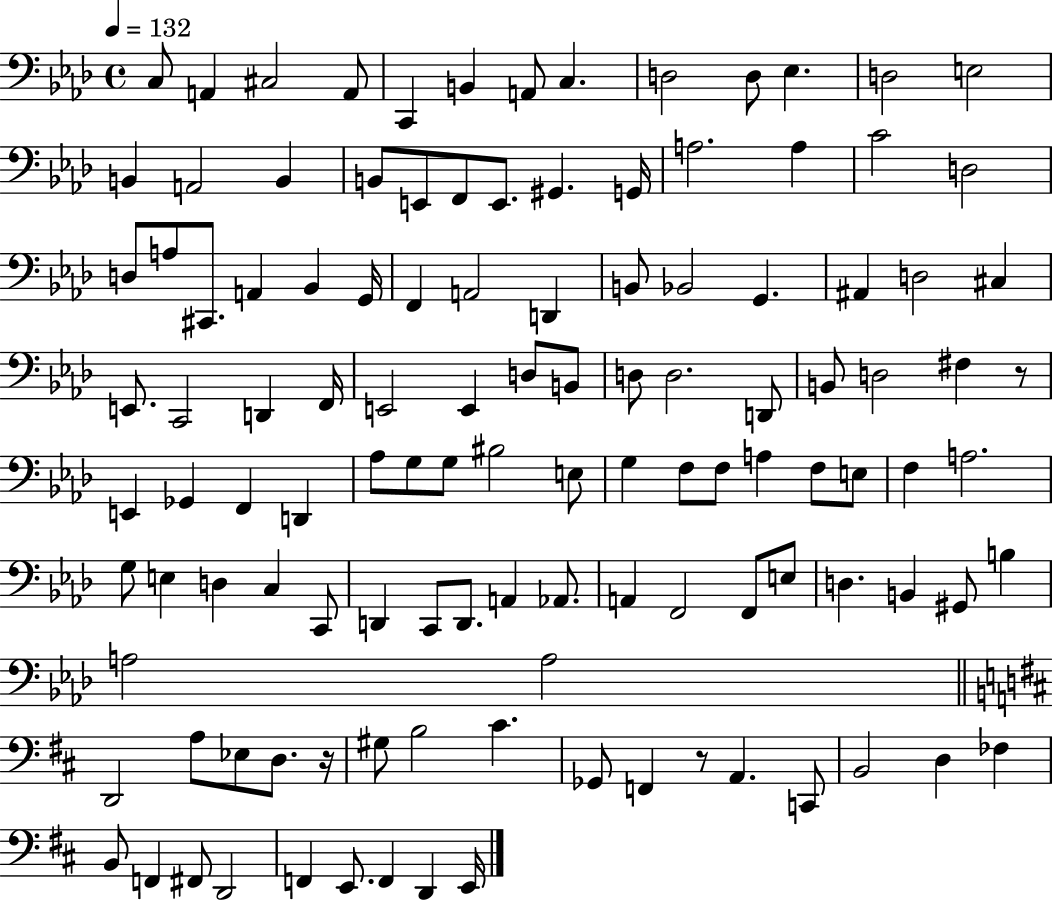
X:1
T:
M:C
L:1/8
Q:1/4=132
K:Ab clef=bass
C, =A,,2 ^C,4 =A,, | C,,2 =B,,2 =A,, C,3 | =D,4 =D, E,3 | =D,4 =E,4 |
=B,,2 =A,,4 =B,,2 | =B,, =E,, F,, =E,,3/2 ^G,,3 =G,,/2 | =A,6 =A,2 | C4 =D,4 |
=D, =A, ^C,,3/2 =A,,2 B,,2 G,,/2 | F,,2 =A,,4 =D,,2 | =B,, _B,,4 G,,3 | ^A,,2 =D,4 ^C,2 |
=E,,3/2 C,,4 =D,,2 F,,/2 | =E,,4 =E,,2 =D, =B,, | =D, =D,6 =D,, | =B,, =D,4 ^F,2 z |
=E,,2 _G,,2 F,,2 =D,,2 | A, G, G, ^B,4 =E, | G,2 F, F, =A,2 F, =E, | F,2 =A,6 |
G, =E,2 =D,2 C,2 C,, | =D,,2 C,, =D,,3/2 =A,,2 _A,,3/2 | =A,,2 F,,4 F,, =E, | =D,3 =B,,2 ^G,, =B,2 |
=A,4 =A,4 ||
K:D clef=bass
D,,4 A, _E, D,3/2 z/2 | ^G, B,4 C3 | _G,, =F,,2 z A,,3 =C,, | B,,4 D,2 _F,2 |
B,, =F,,2 ^F,, D,,4 | =F,,2 E,,3/2 =F,,2 D,,2 E,,/2 |]